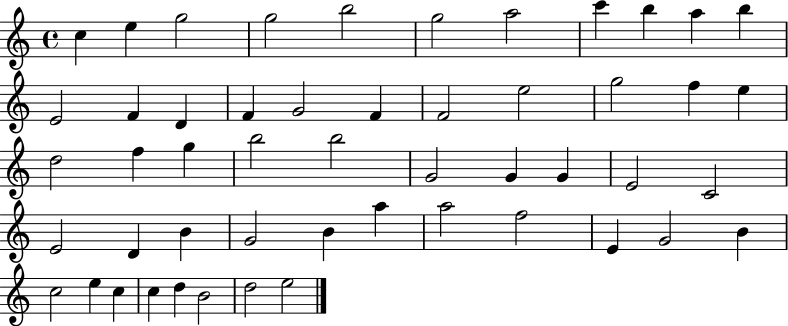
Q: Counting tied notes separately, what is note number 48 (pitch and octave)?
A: D5